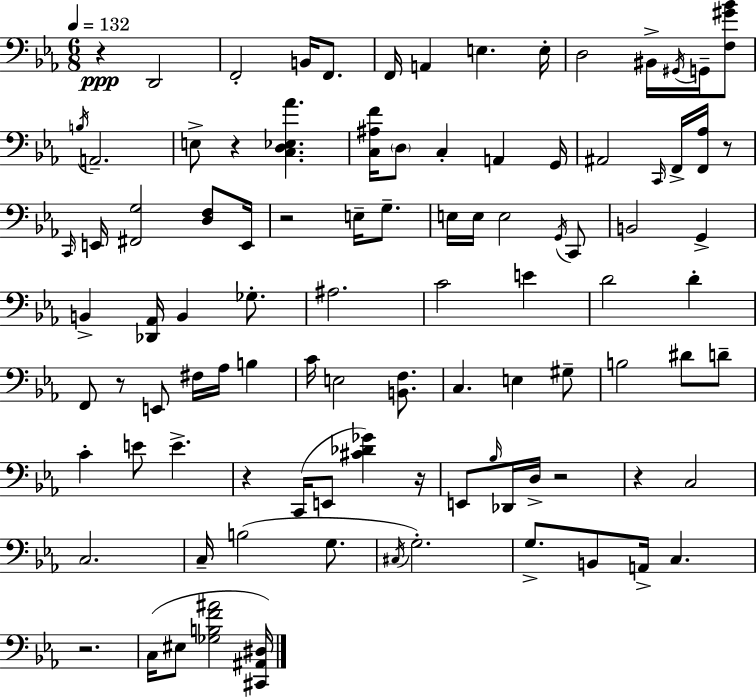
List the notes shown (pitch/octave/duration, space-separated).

R/q D2/h F2/h B2/s F2/e. F2/s A2/q E3/q. E3/s D3/h B#2/s {G#2/s} G2/s [F3,G#4,Bb4]/e {B3/s} A2/h. E3/e R/q [C3,D3,Eb3,Ab4]/q. [C3,A#3,F4]/s D3/e C3/q A2/q G2/s A#2/h {C2/s} F2/s [F2,Ab3]/s R/e {C2/s} E2/s [F#2,G3]/h [D3,F3]/e E2/s R/h E3/s G3/e. E3/s E3/s E3/h {G2/s} C2/e B2/h G2/q B2/q [Db2,Ab2]/s B2/q Gb3/e. A#3/h. C4/h E4/q D4/h D4/q F2/e R/e E2/e F#3/s Ab3/s B3/q C4/s E3/h [B2,F3]/e. C3/q. E3/q G#3/e B3/h D#4/e D4/e C4/q E4/e E4/q. R/q C2/s E2/e [C#4,Db4,Gb4]/q R/s E2/e {Bb3/s} Db2/s D3/s R/h R/q C3/h C3/h. C3/s B3/h G3/e. {C#3/s} G3/h. G3/e. B2/e A2/s C3/q. R/h. C3/s E#3/e [Gb3,B3,F4,A#4]/h [C#2,A#2,D#3]/s